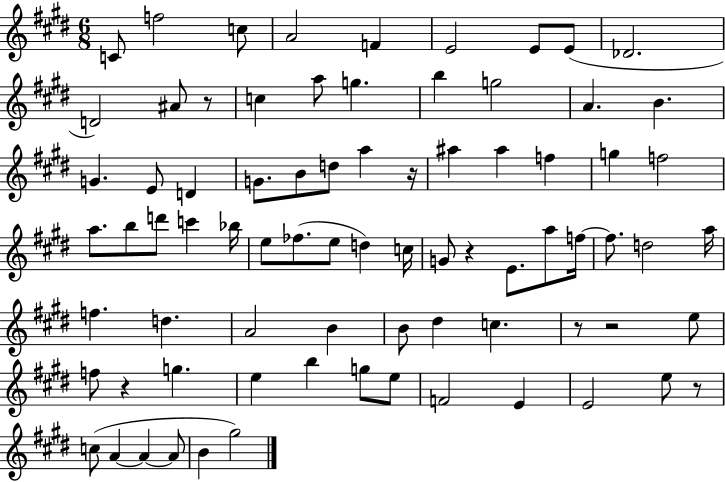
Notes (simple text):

C4/e F5/h C5/e A4/h F4/q E4/h E4/e E4/e Db4/h. D4/h A#4/e R/e C5/q A5/e G5/q. B5/q G5/h A4/q. B4/q. G4/q. E4/e D4/q G4/e. B4/e D5/e A5/q R/s A#5/q A#5/q F5/q G5/q F5/h A5/e. B5/e D6/e C6/q Bb5/s E5/e Fb5/e. E5/e D5/q C5/s G4/e R/q E4/e. A5/e F5/s F5/e. D5/h A5/s F5/q. D5/q. A4/h B4/q B4/e D#5/q C5/q. R/e R/h E5/e F5/e R/q G5/q. E5/q B5/q G5/e E5/e F4/h E4/q E4/h E5/e R/e C5/e A4/q A4/q A4/e B4/q G#5/h